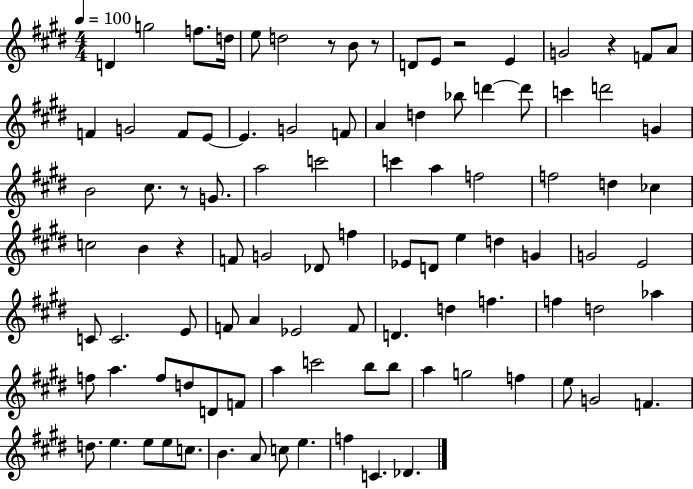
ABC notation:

X:1
T:
M:4/4
L:1/8
Q:1/4=100
K:E
=D2 =g4 =f3/2 =d/2 | e =d4 z B z | =D E z4 E2 | =G4 z2 =F A |
=F2 =G4 =F E- | E3 =G4 =F | A2 =d2 _b =d'2- =d' | =c'2 =d'4 =G2 |
B4 c3/2 z =G3/2 | a4 =c'4 | =c'2 a2 =f4 | =f4 =d2 _c2 |
=c4 B2 z2 | =F =G4 _D =f2 | _E =D =e2 =d2 =G2 | =G4 E4 |
=C =C6 E | =F A2 _E4 =F | =D3 =d2 =f3 | =f2 =d4 _a2 |
=f a3 =f =d =D =F | a2 =c'4 b b | a2 =g4 =f2 | e =G4 =F3 |
=d3/2 e3 e e =c3/2 | B3 A =c e3 | =f2 =C3 _D3 |]